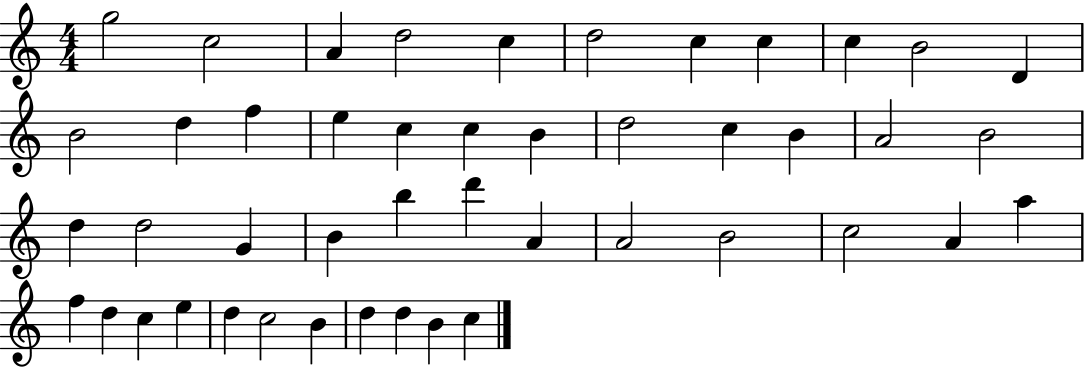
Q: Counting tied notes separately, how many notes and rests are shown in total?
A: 46